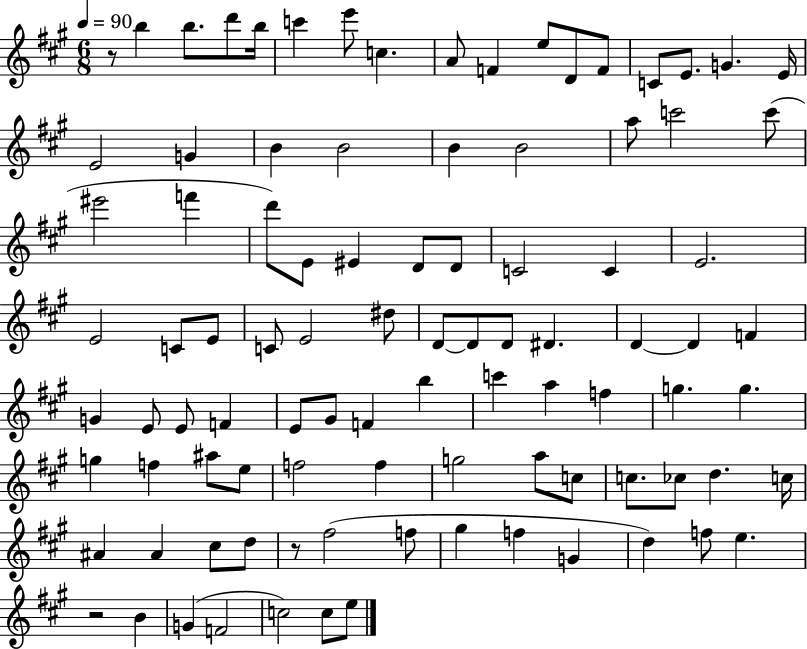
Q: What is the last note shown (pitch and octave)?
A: E5